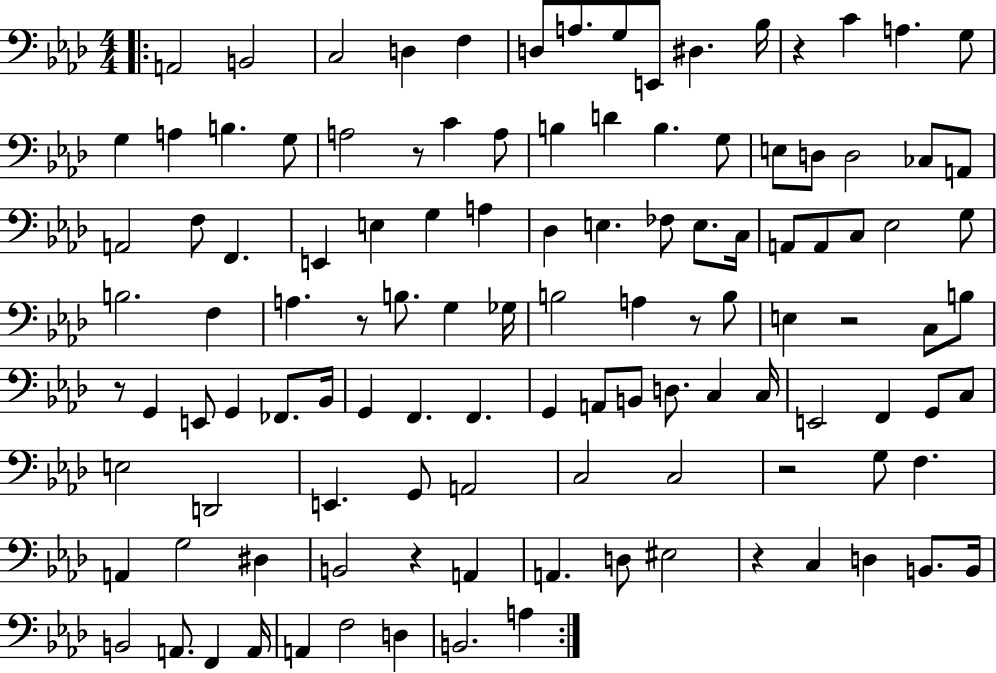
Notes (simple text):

A2/h B2/h C3/h D3/q F3/q D3/e A3/e. G3/e E2/e D#3/q. Bb3/s R/q C4/q A3/q. G3/e G3/q A3/q B3/q. G3/e A3/h R/e C4/q A3/e B3/q D4/q B3/q. G3/e E3/e D3/e D3/h Cb3/e A2/e A2/h F3/e F2/q. E2/q E3/q G3/q A3/q Db3/q E3/q. Fb3/e E3/e. C3/s A2/e A2/e C3/e Eb3/h G3/e B3/h. F3/q A3/q. R/e B3/e. G3/q Gb3/s B3/h A3/q R/e B3/e E3/q R/h C3/e B3/e R/e G2/q E2/e G2/q Fb2/e. Bb2/s G2/q F2/q. F2/q. G2/q A2/e B2/e D3/e. C3/q C3/s E2/h F2/q G2/e C3/e E3/h D2/h E2/q. G2/e A2/h C3/h C3/h R/h G3/e F3/q. A2/q G3/h D#3/q B2/h R/q A2/q A2/q. D3/e E#3/h R/q C3/q D3/q B2/e. B2/s B2/h A2/e. F2/q A2/s A2/q F3/h D3/q B2/h. A3/q